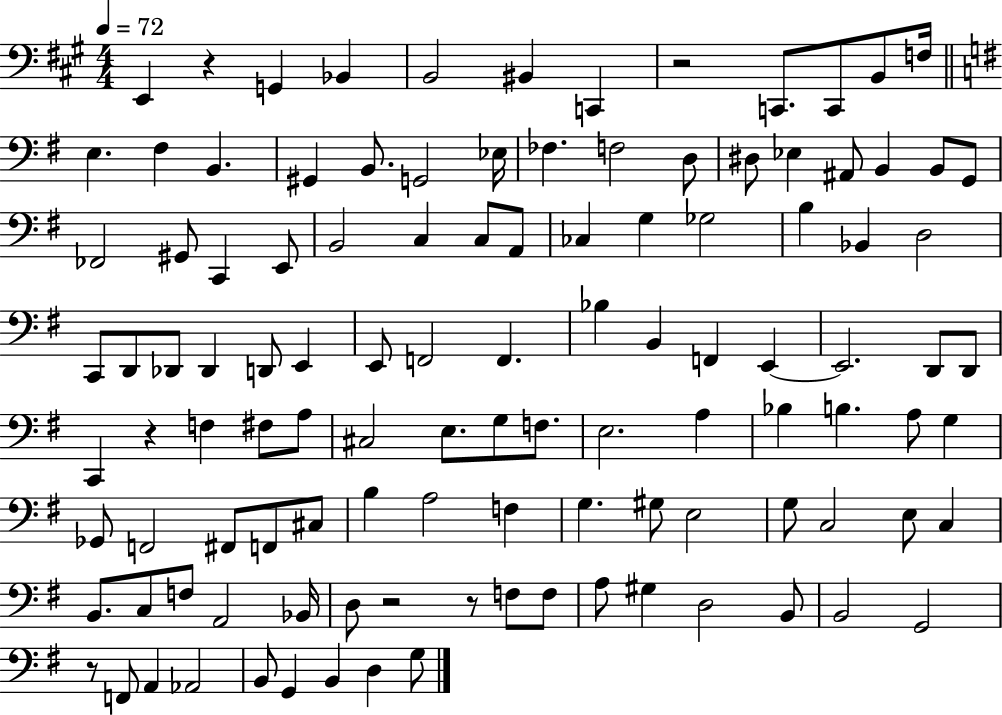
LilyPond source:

{
  \clef bass
  \numericTimeSignature
  \time 4/4
  \key a \major
  \tempo 4 = 72
  e,4 r4 g,4 bes,4 | b,2 bis,4 c,4 | r2 c,8. c,8 b,8 f16 | \bar "||" \break \key g \major e4. fis4 b,4. | gis,4 b,8. g,2 ees16 | fes4. f2 d8 | dis8 ees4 ais,8 b,4 b,8 g,8 | \break fes,2 gis,8 c,4 e,8 | b,2 c4 c8 a,8 | ces4 g4 ges2 | b4 bes,4 d2 | \break c,8 d,8 des,8 des,4 d,8 e,4 | e,8 f,2 f,4. | bes4 b,4 f,4 e,4~ | e,2. d,8 d,8 | \break c,4 r4 f4 fis8 a8 | cis2 e8. g8 f8. | e2. a4 | bes4 b4. a8 g4 | \break ges,8 f,2 fis,8 f,8 cis8 | b4 a2 f4 | g4. gis8 e2 | g8 c2 e8 c4 | \break b,8. c8 f8 a,2 bes,16 | d8 r2 r8 f8 f8 | a8 gis4 d2 b,8 | b,2 g,2 | \break r8 f,8 a,4 aes,2 | b,8 g,4 b,4 d4 g8 | \bar "|."
}